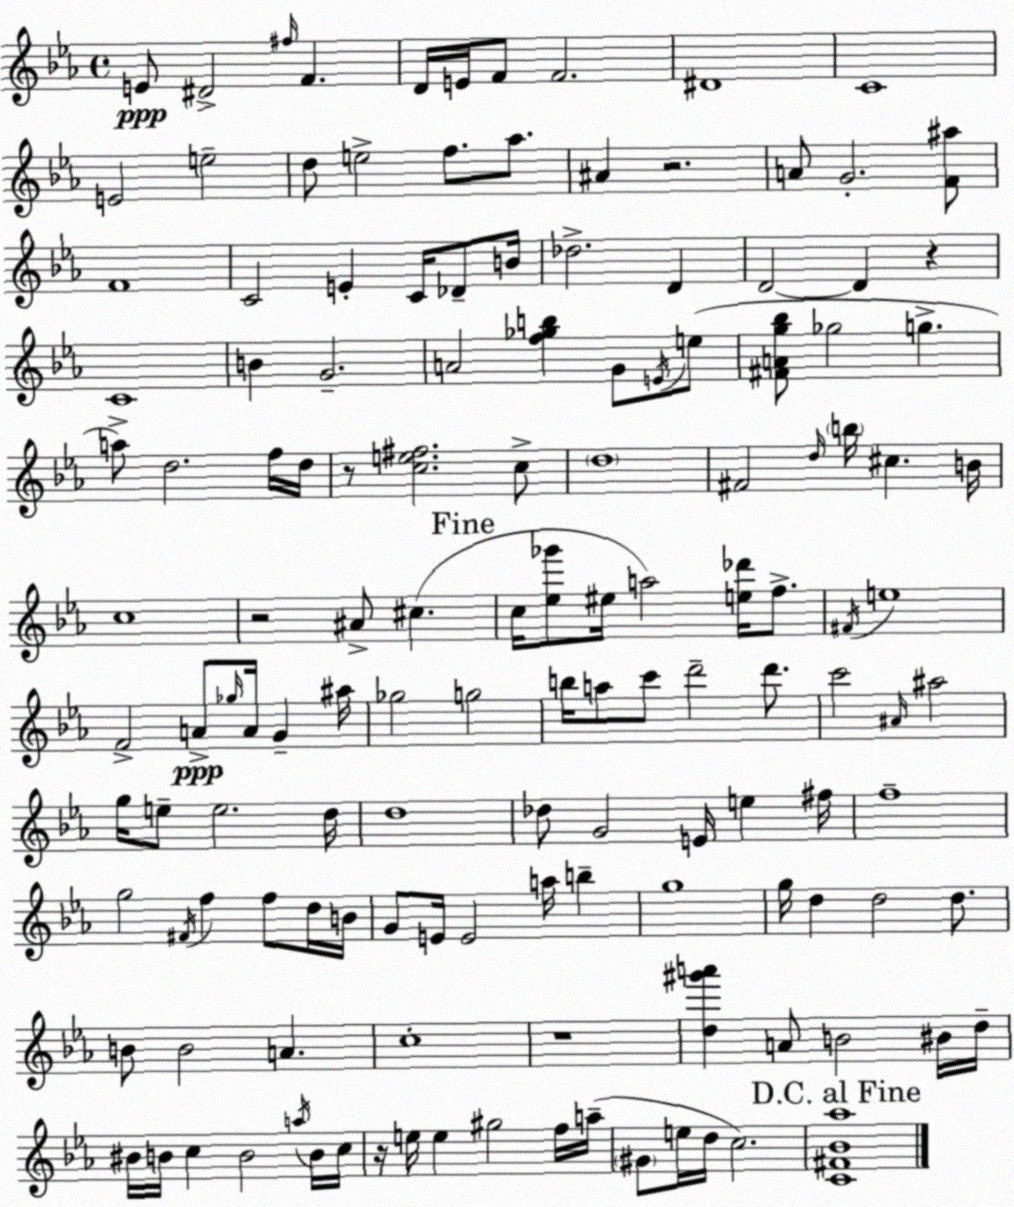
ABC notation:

X:1
T:
M:C
L:1/8
K:Eb
!ppp!=E !accent!^D4 {^f/2} =F3 | D/2 =E/2 F F6 | ^D8 | C8 |
=E4 !tenuto!=e4 | d !accent!=e4 f3/2 a3/2 | ^A2 z6 | =A .G6 [F^a] |
F8 | C4 .=E2 C/2 !tenuto!_D =B/2 | !accent!_d6 =D2 | D4- D2 z2 |
C8 | =B2 !tenuto!G6 | =A4 [f_g=b]2 =G {/=E/2} (=e | [^F=Agb] _g4 !accent!=g3 |
!accent!=a) d6 f/2 d/2 | z [c=e^f]6 !accent!c | d8 | ^F4 {d/2} =b/2 ^c3 =B/2 |
c8 | z4 !accent!^A (^c3 "^Fine"| c/2 [e_g'] ^e/2 =a4) [=e_d']/2 !accent!f3/2 | {/^F/2} =e8 |
!accent!F4 !ppp!!accent!=A {_g/2} =A/2 !tenuto!=G2 ^a/2 | _g4 =g4 | =b/2 =a c' !tenuto!d'4 d'3/2 | c'4 {^A/2} ^a4 |
g/2 !tenuto!=e =e6 d/2 | d8 | _d G4 =E/2 =e2 ^f/2 | !tenuto!f8 |
g4 {/^F/2} =f2 =f d/2 =B/2 | G =E/2 =E4 =a/2 !tenuto!=b2 | g8 | g/2 d2 d4 d3/2 |
=B =B4 =A3 | .c8 | z8 | [d^g'=a']2 =A =B4 ^B/2 !tenuto!d/2 |
^B/2 =B/2 c2 =B4 {/=a/2} =B/2 c/2 | z/2 =e/2 =e2 ^g4 f/2 (!tenuto!=a/2 | ^G =e/2 d/2 c6) | [C^FBa]8 "^D.C. al Fine"|]